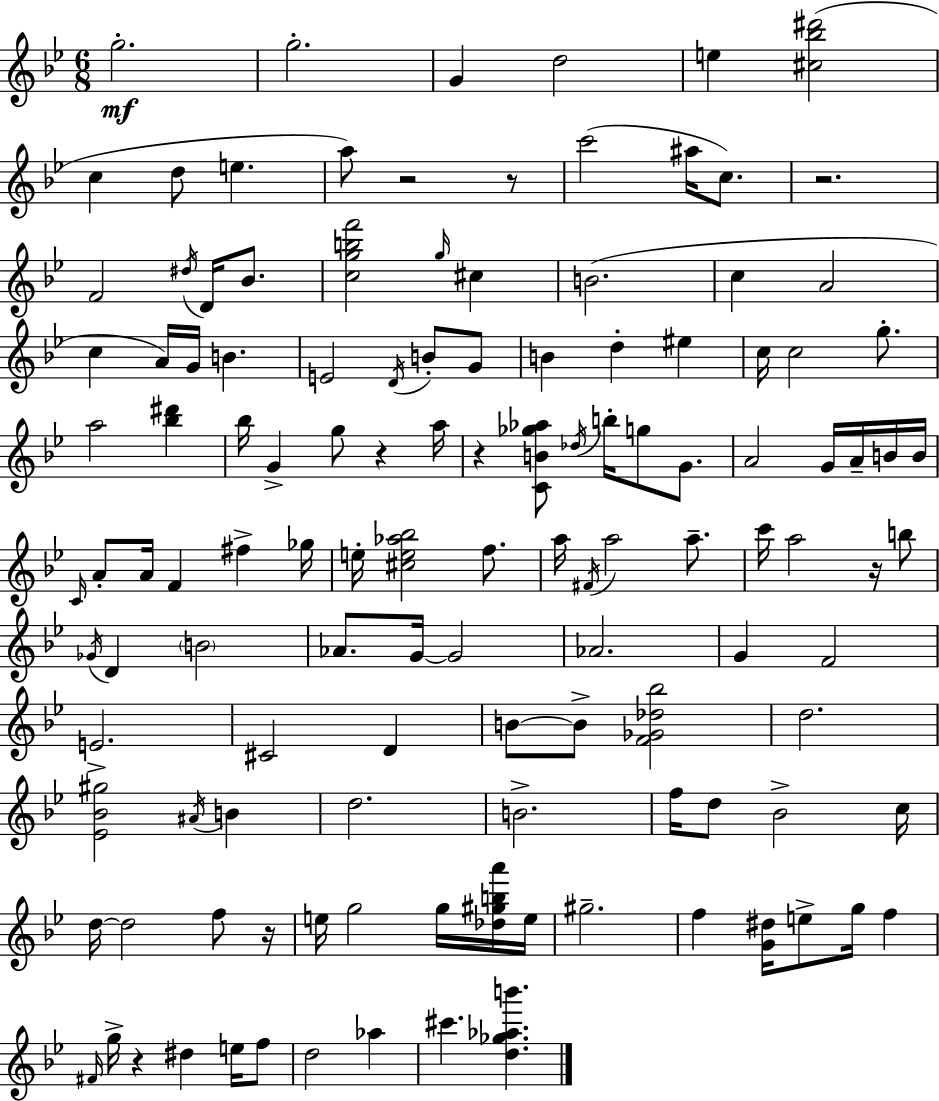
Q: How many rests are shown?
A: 8